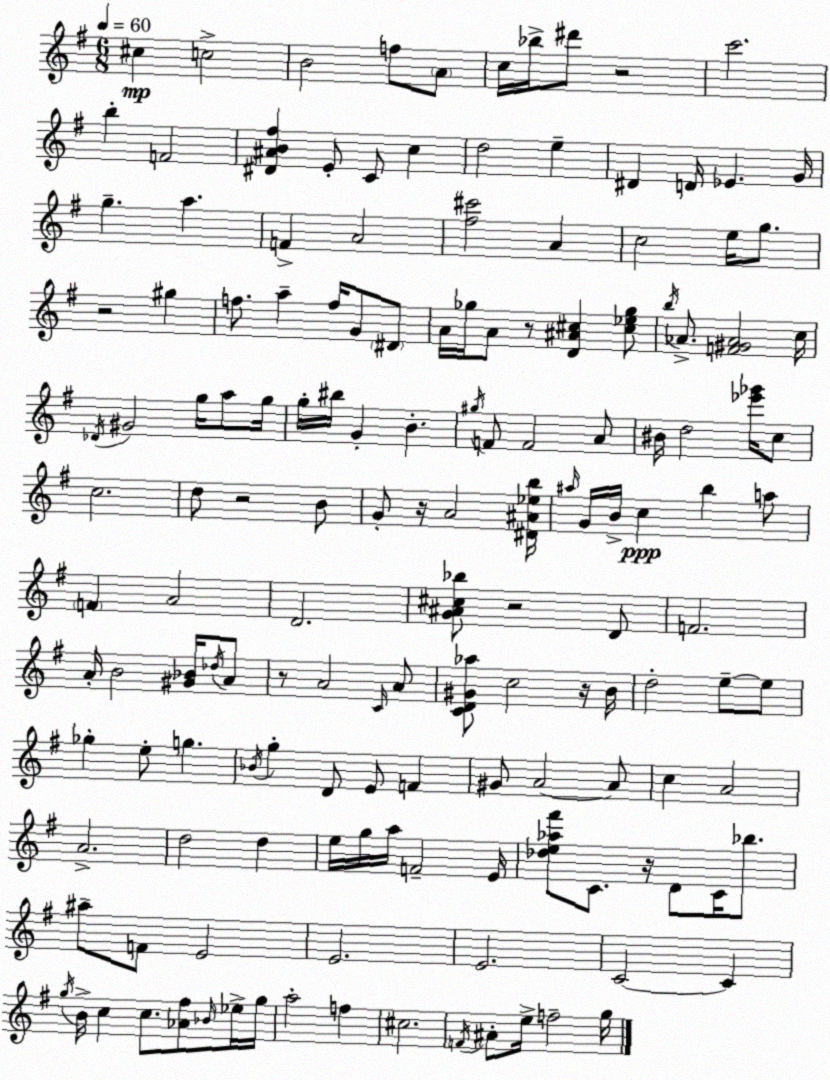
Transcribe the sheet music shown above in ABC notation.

X:1
T:
M:6/8
L:1/8
Q:1/4=60
K:G
!mp!^c2 !accent!=c4 | B4 =f A | c/2 !accent!_b/2 ^d' z4 | c'6 |
.b2 =F4 | [^D^ABf]2 .E C c2 | d4 !tenuto!e2 | ^D2 =D/2 _E3 G/2 |
!tenuto!g3 a3 | !accent!=F2 A4 | [f^c']4 A2 | c4 e/2 g3/2 |
z4 ^g2 | =f3/2 !tenuto!a2 =f/2 G ^D | A/2 _g/2 A z [D^A^c]2 [^c_e_g] | {/b/2} !accent!_A3/2 [=F^G_A]4 c/2 |
{/_D/2} ^G4 =g/2 a =g/2 | .g/2 ^b/2 .G2 .=B3 | {/^g/2} =F =F4 A | ^B/2 d4 [_e'_g']/2 c |
c6 | d z4 B | .G z/2 A4 [^D^A_eb]/2 | {^a/2} G/2 !accent!B/2 !ppp!c2 b2 =a |
=F2 A4 | D6 | [G^A^c_b] z4 D | =F6 |
.A/2 B4 [^G_B]/2 {/_d/2} A | z A4 {C/2} A | [CD^G_a] c4 z/2 B/2 | .d4 !tenuto!e- e |
._g2 .e =g3 | {/_B/2} .g2 D E =F2 | ^G A4- A | c2 A4 |
!accent!A6 | d4 d2 | e/2 g/2 a/2 !tenuto!=F4 E/2 | [_de_af'] C3/2 z/2 =D C/2 _b3/2 |
!tenuto!^a =F E4 | E6 | E6 | C4- C2 |
{/g/2} !accent!B/2 c2 c3/2 [_Af] {_B/2} !accent!_e/2 g/2 | .a4 =f2 | ^c6 | {/=F/2} .^A !accent!e/2 !tenuto!=f4 g/2 |]